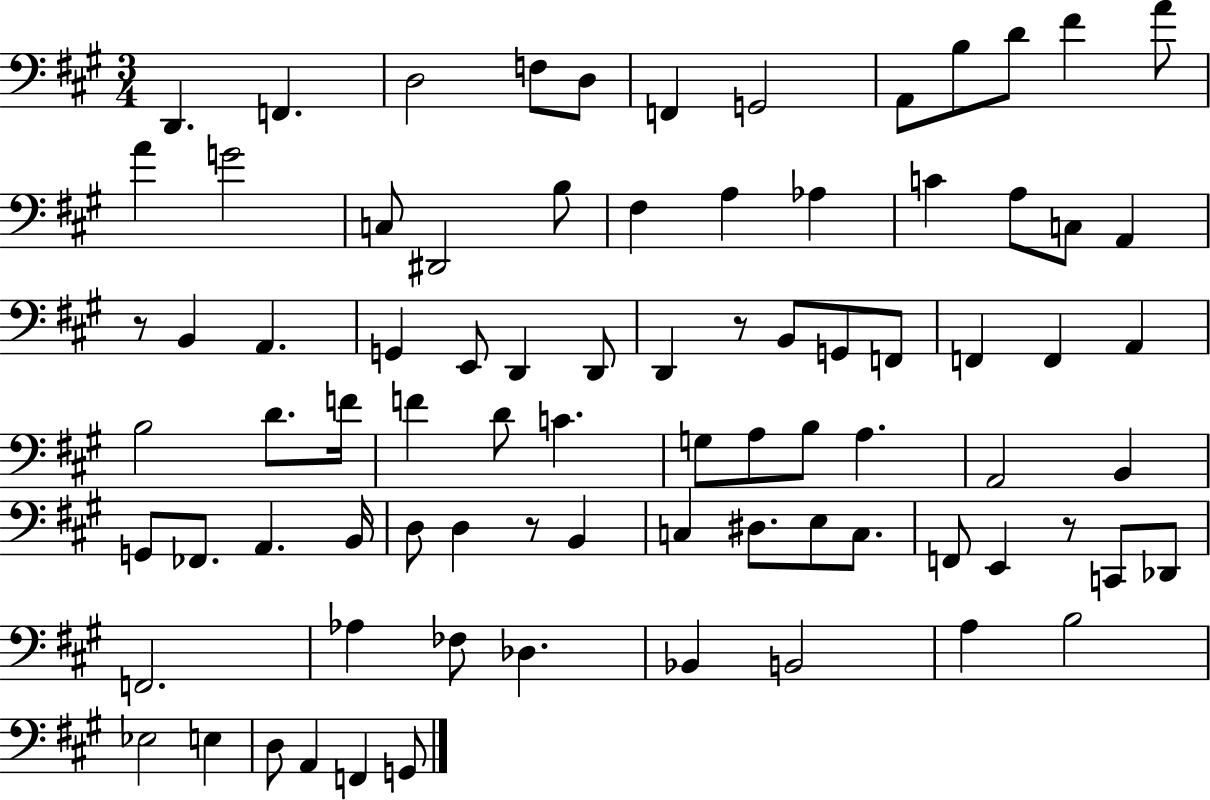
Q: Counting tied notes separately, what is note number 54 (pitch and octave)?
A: D3